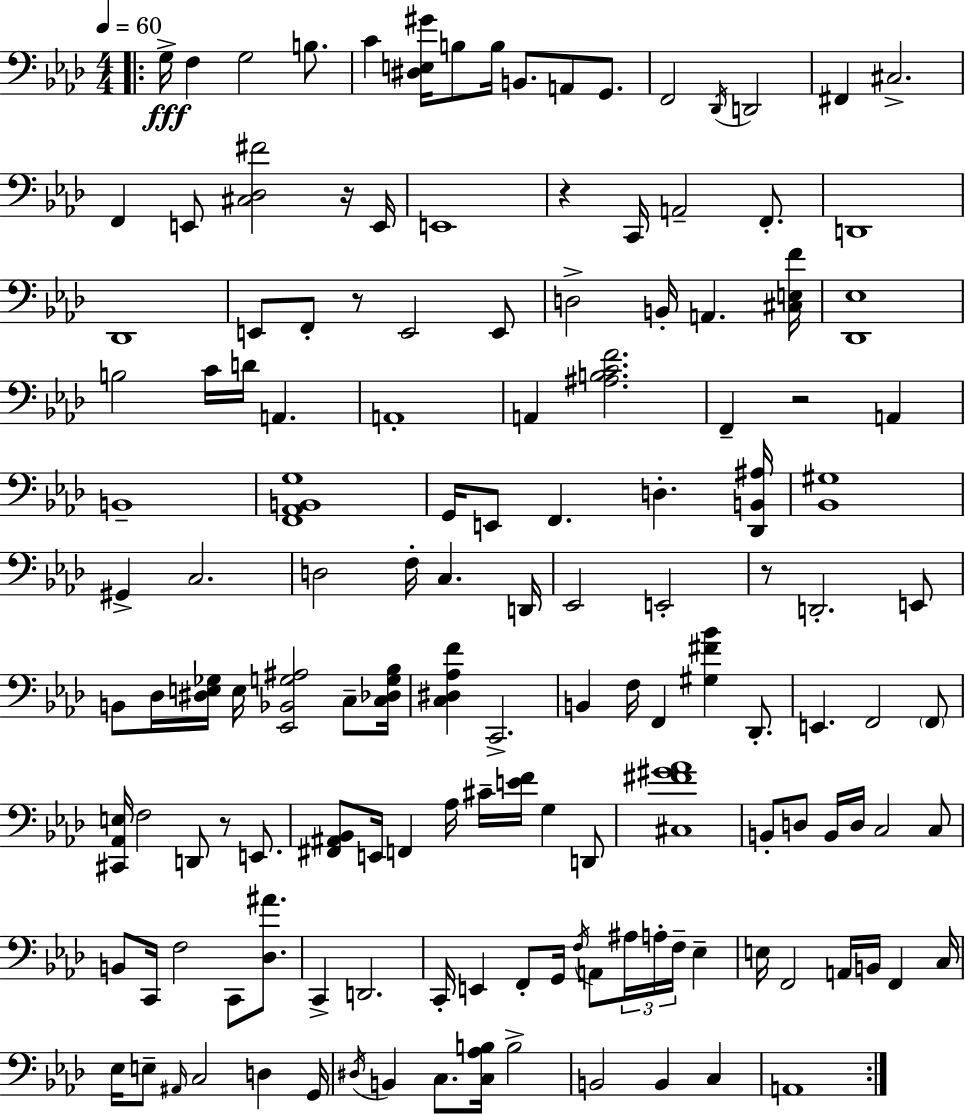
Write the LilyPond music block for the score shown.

{
  \clef bass
  \numericTimeSignature
  \time 4/4
  \key aes \major
  \tempo 4 = 60
  \repeat volta 2 { \bar ".|:" g16->\fff f4 g2 b8. | c'4 <dis e gis'>16 b8 b16 b,8. a,8 g,8. | f,2 \acciaccatura { des,16 } d,2 | fis,4 cis2.-> | \break f,4 e,8 <cis des fis'>2 r16 e,16 | e,1 | r4 c,16 a,2-- f,8.-. | d,1 | \break des,1 | e,8 f,8-. r8 e,2 e,8 | d2-> b,16-. a,4. <cis e f'>16 | <des, ees>1 | \break b2 c'16 d'16 a,4. | a,1-. | a,4 <ais b c' f'>2. | f,4-- r2 a,4 | \break b,1-- | <f, aes, b, g>1 | g,16 e,8 f,4. d4.-. <des, b, ais>16 | <bes, gis>1 | \break gis,4-> c2. | d2 f16-. c4. d,16 | ees,2 e,2-. | r8 d,2.-. e,8 | \break b,8 des16 <dis e ges>16 e16 <ees, bes, g ais>2 c8-- <c des g bes>16 | <c dis aes f'>4 c,2.-> | b,4 f16 f,4 <gis fis' bes'>4 des,8.-. | e,4. f,2 \parenthesize f,8 | \break <cis, aes, e>16 f2 d,8 r8 e,8. | <fis, ais, bes,>8 e,16 f,4 aes16 cis'16-- <e' f'>16 g4 d,8 | <cis fis' gis' aes'>1 | b,8-. d8 b,16 d16 c2 c8 | \break b,8 c,16 f2 c,8 <des ais'>8. | c,4-> d,2. | c,16-. e,4 f,8-. g,16 \acciaccatura { f16 } a,8 \tuplet 3/2 { ais16 a16-. f16-- } ees4-- | e16 f,2 a,16 b,16 f,4 c16 | \break ees16 e8-- \grace { ais,16 } c2 d4 g,16 | \acciaccatura { dis16 } b,4 c8. <c aes b>16 b2-> | b,2 b,4 c4 | a,1 | \break }
}